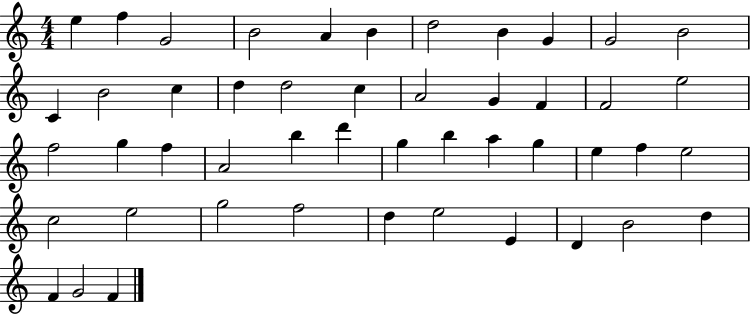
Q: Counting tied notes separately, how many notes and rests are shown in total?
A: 48